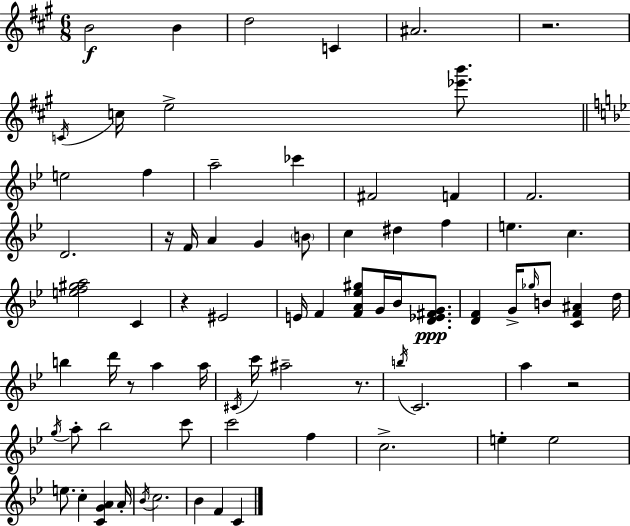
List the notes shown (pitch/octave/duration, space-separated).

B4/h B4/q D5/h C4/q A#4/h. R/h. {C4/s} C5/s E5/h [Eb6,B6]/e. E5/h F5/q A5/h Cb6/q F#4/h F4/q F4/h. D4/h. R/s F4/s A4/q G4/q B4/e C5/q D#5/q F5/q E5/q. C5/q. [E5,F5,G#5,A5]/h C4/q R/q E#4/h E4/s F4/q [F4,A4,Eb5,G#5]/e G4/s Bb4/s [D4,Eb4,F#4,G4]/e. [D4,F4]/q G4/s {Gb5/s} B4/e [C4,F4,A#4]/q D5/s B5/q D6/s R/e A5/q A5/s {C#4/s} C6/s A#5/h R/e. {B5/s} C4/h. A5/q R/h {G5/s} A5/e Bb5/h C6/e C6/h F5/q C5/h. E5/q E5/h E5/e. C5/q [C4,G4,A4]/q A4/s {Bb4/s} C5/h. Bb4/q F4/q C4/q